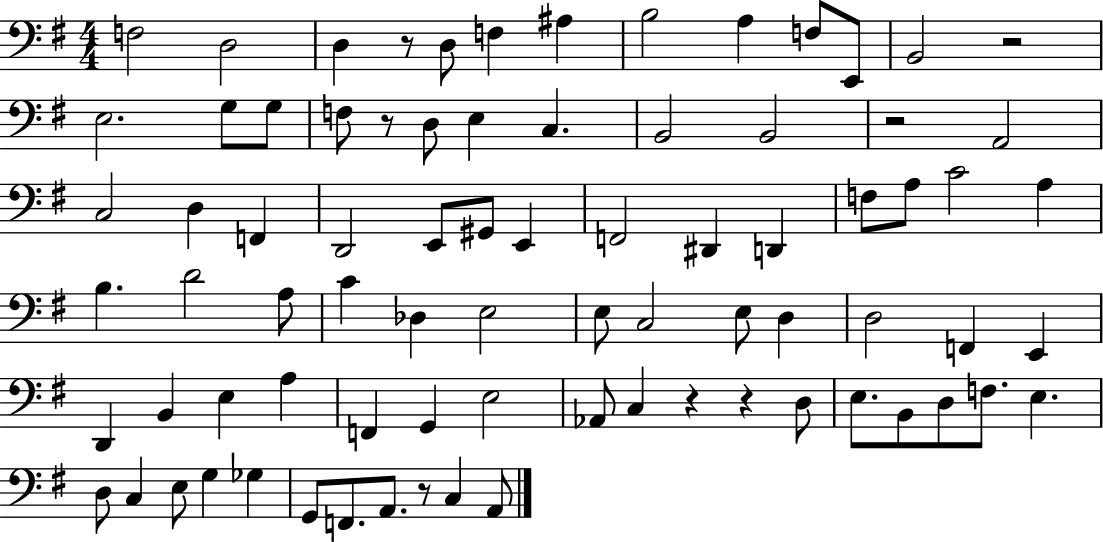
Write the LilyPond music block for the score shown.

{
  \clef bass
  \numericTimeSignature
  \time 4/4
  \key g \major
  f2 d2 | d4 r8 d8 f4 ais4 | b2 a4 f8 e,8 | b,2 r2 | \break e2. g8 g8 | f8 r8 d8 e4 c4. | b,2 b,2 | r2 a,2 | \break c2 d4 f,4 | d,2 e,8 gis,8 e,4 | f,2 dis,4 d,4 | f8 a8 c'2 a4 | \break b4. d'2 a8 | c'4 des4 e2 | e8 c2 e8 d4 | d2 f,4 e,4 | \break d,4 b,4 e4 a4 | f,4 g,4 e2 | aes,8 c4 r4 r4 d8 | e8. b,8 d8 f8. e4. | \break d8 c4 e8 g4 ges4 | g,8 f,8. a,8. r8 c4 a,8 | \bar "|."
}